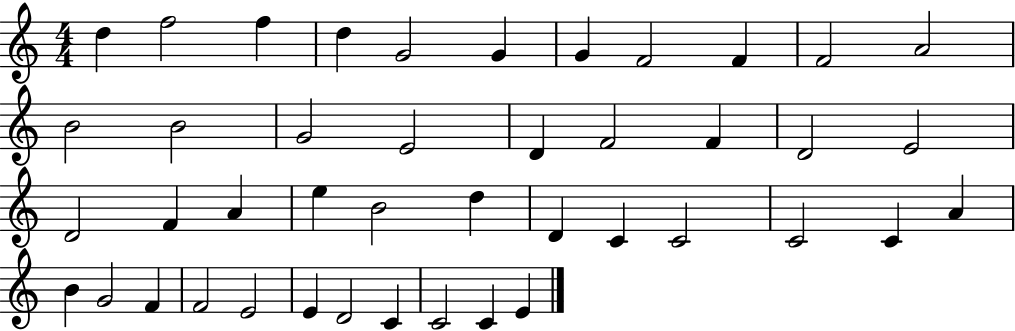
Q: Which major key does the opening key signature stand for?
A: C major